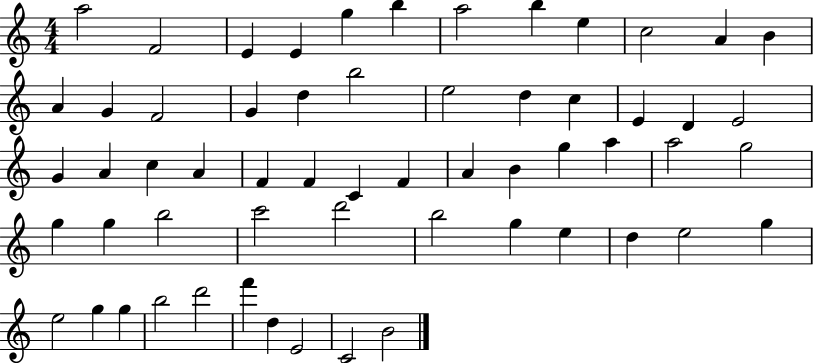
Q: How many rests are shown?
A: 0